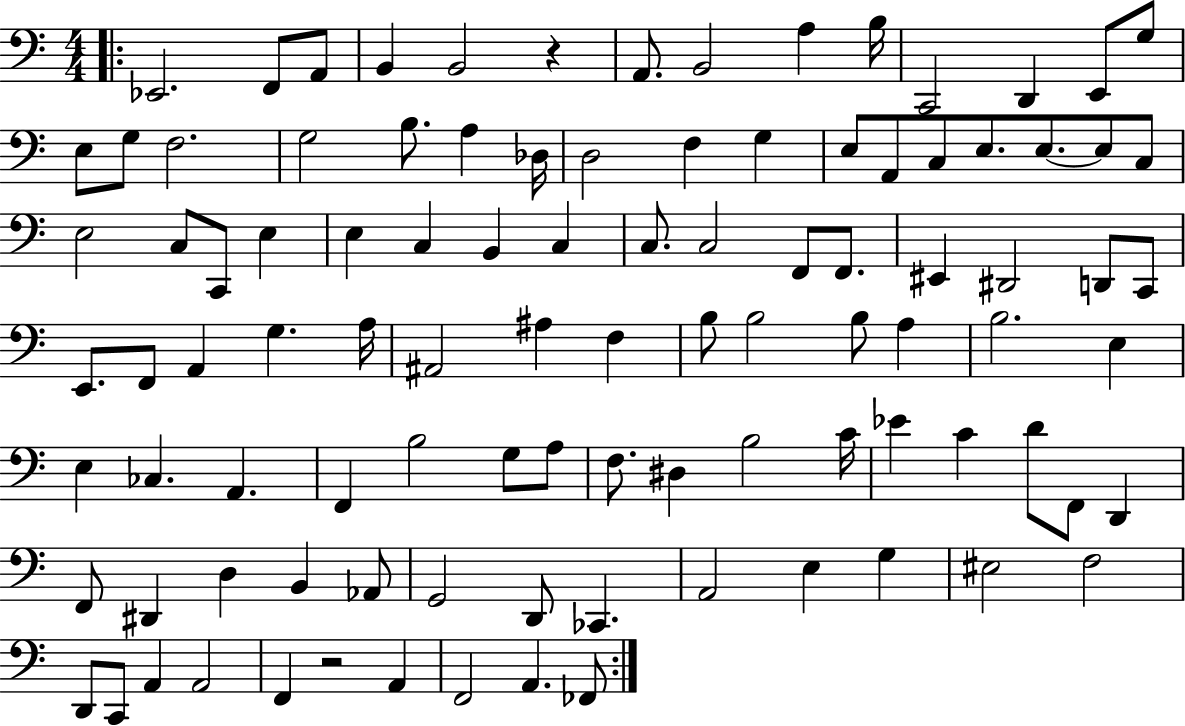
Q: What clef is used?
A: bass